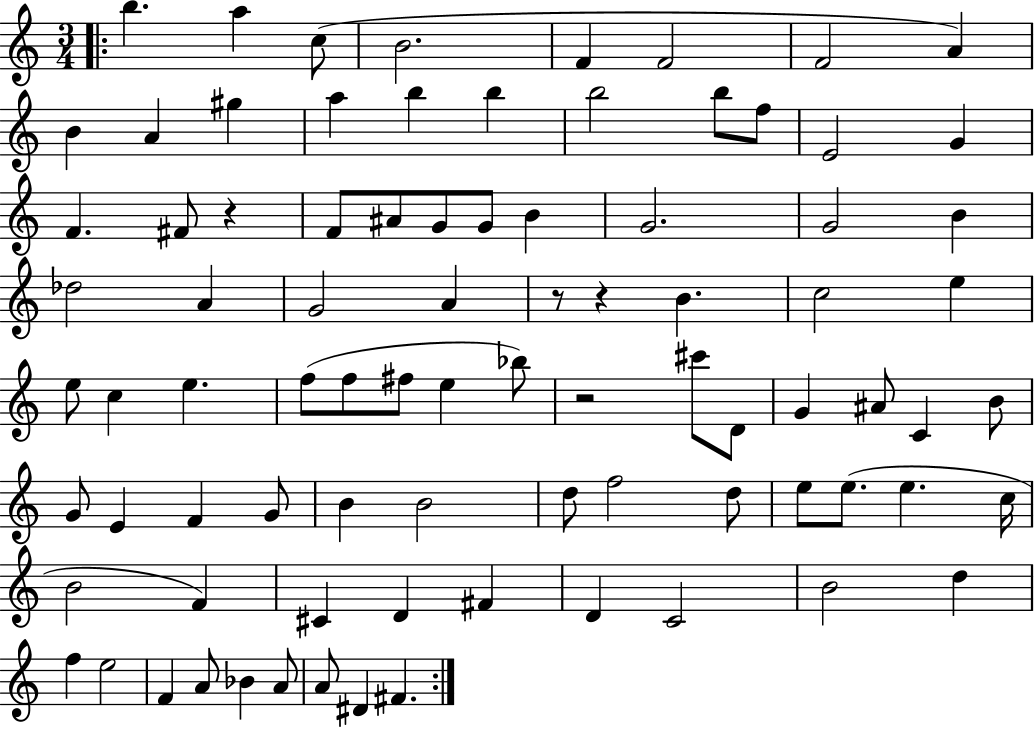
{
  \clef treble
  \numericTimeSignature
  \time 3/4
  \key c \major
  \repeat volta 2 { \bar ".|:" b''4. a''4 c''8( | b'2. | f'4 f'2 | f'2 a'4) | \break b'4 a'4 gis''4 | a''4 b''4 b''4 | b''2 b''8 f''8 | e'2 g'4 | \break f'4. fis'8 r4 | f'8 ais'8 g'8 g'8 b'4 | g'2. | g'2 b'4 | \break des''2 a'4 | g'2 a'4 | r8 r4 b'4. | c''2 e''4 | \break e''8 c''4 e''4. | f''8( f''8 fis''8 e''4 bes''8) | r2 cis'''8 d'8 | g'4 ais'8 c'4 b'8 | \break g'8 e'4 f'4 g'8 | b'4 b'2 | d''8 f''2 d''8 | e''8 e''8.( e''4. c''16 | \break b'2 f'4) | cis'4 d'4 fis'4 | d'4 c'2 | b'2 d''4 | \break f''4 e''2 | f'4 a'8 bes'4 a'8 | a'8 dis'4 fis'4. | }
}